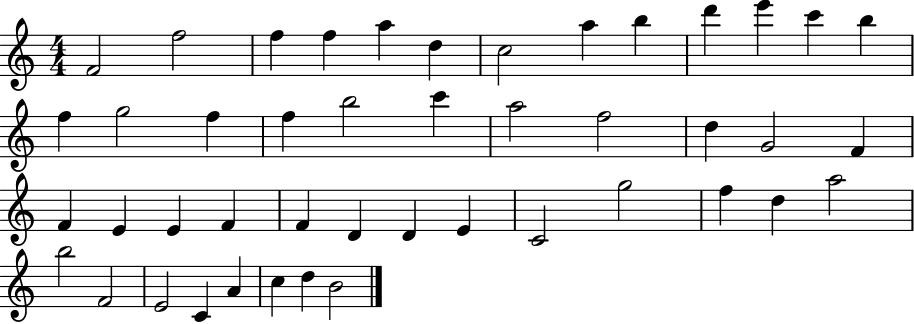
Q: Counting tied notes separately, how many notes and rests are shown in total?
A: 45